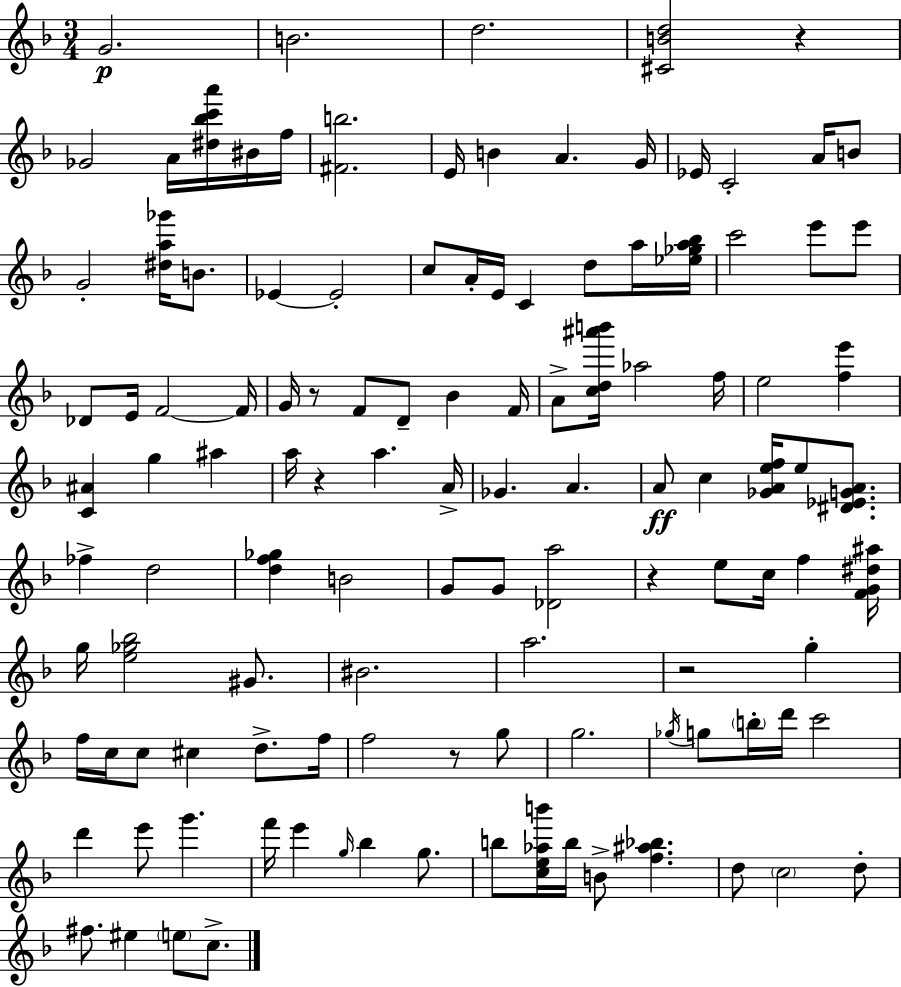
G4/h. B4/h. D5/h. [C#4,B4,D5]/h R/q Gb4/h A4/s [D#5,Bb5,C6,A6]/s B#4/s F5/s [F#4,B5]/h. E4/s B4/q A4/q. G4/s Eb4/s C4/h A4/s B4/e G4/h [D#5,A5,Gb6]/s B4/e. Eb4/q Eb4/h C5/e A4/s E4/s C4/q D5/e A5/s [Eb5,Gb5,A5,Bb5]/s C6/h E6/e E6/e Db4/e E4/s F4/h F4/s G4/s R/e F4/e D4/e Bb4/q F4/s A4/e [C5,D5,A#6,B6]/s Ab5/h F5/s E5/h [F5,E6]/q [C4,A#4]/q G5/q A#5/q A5/s R/q A5/q. A4/s Gb4/q. A4/q. A4/e C5/q [Gb4,A4,E5,F5]/s E5/e [D#4,Eb4,G4,A4]/e. Fb5/q D5/h [D5,F5,Gb5]/q B4/h G4/e G4/e [Db4,A5]/h R/q E5/e C5/s F5/q [F4,G4,D#5,A#5]/s G5/s [E5,Gb5,Bb5]/h G#4/e. B#4/h. A5/h. R/h G5/q F5/s C5/s C5/e C#5/q D5/e. F5/s F5/h R/e G5/e G5/h. {Gb5/s} G5/e B5/s D6/s C6/h D6/q E6/e G6/q. F6/s E6/q {G5/s} Bb5/q G5/e. B5/e [C5,E5,Ab5,B6]/s B5/s B4/e [F5,A#5,Bb5]/q. D5/e C5/h D5/e F#5/e. E#5/q E5/e C5/e.